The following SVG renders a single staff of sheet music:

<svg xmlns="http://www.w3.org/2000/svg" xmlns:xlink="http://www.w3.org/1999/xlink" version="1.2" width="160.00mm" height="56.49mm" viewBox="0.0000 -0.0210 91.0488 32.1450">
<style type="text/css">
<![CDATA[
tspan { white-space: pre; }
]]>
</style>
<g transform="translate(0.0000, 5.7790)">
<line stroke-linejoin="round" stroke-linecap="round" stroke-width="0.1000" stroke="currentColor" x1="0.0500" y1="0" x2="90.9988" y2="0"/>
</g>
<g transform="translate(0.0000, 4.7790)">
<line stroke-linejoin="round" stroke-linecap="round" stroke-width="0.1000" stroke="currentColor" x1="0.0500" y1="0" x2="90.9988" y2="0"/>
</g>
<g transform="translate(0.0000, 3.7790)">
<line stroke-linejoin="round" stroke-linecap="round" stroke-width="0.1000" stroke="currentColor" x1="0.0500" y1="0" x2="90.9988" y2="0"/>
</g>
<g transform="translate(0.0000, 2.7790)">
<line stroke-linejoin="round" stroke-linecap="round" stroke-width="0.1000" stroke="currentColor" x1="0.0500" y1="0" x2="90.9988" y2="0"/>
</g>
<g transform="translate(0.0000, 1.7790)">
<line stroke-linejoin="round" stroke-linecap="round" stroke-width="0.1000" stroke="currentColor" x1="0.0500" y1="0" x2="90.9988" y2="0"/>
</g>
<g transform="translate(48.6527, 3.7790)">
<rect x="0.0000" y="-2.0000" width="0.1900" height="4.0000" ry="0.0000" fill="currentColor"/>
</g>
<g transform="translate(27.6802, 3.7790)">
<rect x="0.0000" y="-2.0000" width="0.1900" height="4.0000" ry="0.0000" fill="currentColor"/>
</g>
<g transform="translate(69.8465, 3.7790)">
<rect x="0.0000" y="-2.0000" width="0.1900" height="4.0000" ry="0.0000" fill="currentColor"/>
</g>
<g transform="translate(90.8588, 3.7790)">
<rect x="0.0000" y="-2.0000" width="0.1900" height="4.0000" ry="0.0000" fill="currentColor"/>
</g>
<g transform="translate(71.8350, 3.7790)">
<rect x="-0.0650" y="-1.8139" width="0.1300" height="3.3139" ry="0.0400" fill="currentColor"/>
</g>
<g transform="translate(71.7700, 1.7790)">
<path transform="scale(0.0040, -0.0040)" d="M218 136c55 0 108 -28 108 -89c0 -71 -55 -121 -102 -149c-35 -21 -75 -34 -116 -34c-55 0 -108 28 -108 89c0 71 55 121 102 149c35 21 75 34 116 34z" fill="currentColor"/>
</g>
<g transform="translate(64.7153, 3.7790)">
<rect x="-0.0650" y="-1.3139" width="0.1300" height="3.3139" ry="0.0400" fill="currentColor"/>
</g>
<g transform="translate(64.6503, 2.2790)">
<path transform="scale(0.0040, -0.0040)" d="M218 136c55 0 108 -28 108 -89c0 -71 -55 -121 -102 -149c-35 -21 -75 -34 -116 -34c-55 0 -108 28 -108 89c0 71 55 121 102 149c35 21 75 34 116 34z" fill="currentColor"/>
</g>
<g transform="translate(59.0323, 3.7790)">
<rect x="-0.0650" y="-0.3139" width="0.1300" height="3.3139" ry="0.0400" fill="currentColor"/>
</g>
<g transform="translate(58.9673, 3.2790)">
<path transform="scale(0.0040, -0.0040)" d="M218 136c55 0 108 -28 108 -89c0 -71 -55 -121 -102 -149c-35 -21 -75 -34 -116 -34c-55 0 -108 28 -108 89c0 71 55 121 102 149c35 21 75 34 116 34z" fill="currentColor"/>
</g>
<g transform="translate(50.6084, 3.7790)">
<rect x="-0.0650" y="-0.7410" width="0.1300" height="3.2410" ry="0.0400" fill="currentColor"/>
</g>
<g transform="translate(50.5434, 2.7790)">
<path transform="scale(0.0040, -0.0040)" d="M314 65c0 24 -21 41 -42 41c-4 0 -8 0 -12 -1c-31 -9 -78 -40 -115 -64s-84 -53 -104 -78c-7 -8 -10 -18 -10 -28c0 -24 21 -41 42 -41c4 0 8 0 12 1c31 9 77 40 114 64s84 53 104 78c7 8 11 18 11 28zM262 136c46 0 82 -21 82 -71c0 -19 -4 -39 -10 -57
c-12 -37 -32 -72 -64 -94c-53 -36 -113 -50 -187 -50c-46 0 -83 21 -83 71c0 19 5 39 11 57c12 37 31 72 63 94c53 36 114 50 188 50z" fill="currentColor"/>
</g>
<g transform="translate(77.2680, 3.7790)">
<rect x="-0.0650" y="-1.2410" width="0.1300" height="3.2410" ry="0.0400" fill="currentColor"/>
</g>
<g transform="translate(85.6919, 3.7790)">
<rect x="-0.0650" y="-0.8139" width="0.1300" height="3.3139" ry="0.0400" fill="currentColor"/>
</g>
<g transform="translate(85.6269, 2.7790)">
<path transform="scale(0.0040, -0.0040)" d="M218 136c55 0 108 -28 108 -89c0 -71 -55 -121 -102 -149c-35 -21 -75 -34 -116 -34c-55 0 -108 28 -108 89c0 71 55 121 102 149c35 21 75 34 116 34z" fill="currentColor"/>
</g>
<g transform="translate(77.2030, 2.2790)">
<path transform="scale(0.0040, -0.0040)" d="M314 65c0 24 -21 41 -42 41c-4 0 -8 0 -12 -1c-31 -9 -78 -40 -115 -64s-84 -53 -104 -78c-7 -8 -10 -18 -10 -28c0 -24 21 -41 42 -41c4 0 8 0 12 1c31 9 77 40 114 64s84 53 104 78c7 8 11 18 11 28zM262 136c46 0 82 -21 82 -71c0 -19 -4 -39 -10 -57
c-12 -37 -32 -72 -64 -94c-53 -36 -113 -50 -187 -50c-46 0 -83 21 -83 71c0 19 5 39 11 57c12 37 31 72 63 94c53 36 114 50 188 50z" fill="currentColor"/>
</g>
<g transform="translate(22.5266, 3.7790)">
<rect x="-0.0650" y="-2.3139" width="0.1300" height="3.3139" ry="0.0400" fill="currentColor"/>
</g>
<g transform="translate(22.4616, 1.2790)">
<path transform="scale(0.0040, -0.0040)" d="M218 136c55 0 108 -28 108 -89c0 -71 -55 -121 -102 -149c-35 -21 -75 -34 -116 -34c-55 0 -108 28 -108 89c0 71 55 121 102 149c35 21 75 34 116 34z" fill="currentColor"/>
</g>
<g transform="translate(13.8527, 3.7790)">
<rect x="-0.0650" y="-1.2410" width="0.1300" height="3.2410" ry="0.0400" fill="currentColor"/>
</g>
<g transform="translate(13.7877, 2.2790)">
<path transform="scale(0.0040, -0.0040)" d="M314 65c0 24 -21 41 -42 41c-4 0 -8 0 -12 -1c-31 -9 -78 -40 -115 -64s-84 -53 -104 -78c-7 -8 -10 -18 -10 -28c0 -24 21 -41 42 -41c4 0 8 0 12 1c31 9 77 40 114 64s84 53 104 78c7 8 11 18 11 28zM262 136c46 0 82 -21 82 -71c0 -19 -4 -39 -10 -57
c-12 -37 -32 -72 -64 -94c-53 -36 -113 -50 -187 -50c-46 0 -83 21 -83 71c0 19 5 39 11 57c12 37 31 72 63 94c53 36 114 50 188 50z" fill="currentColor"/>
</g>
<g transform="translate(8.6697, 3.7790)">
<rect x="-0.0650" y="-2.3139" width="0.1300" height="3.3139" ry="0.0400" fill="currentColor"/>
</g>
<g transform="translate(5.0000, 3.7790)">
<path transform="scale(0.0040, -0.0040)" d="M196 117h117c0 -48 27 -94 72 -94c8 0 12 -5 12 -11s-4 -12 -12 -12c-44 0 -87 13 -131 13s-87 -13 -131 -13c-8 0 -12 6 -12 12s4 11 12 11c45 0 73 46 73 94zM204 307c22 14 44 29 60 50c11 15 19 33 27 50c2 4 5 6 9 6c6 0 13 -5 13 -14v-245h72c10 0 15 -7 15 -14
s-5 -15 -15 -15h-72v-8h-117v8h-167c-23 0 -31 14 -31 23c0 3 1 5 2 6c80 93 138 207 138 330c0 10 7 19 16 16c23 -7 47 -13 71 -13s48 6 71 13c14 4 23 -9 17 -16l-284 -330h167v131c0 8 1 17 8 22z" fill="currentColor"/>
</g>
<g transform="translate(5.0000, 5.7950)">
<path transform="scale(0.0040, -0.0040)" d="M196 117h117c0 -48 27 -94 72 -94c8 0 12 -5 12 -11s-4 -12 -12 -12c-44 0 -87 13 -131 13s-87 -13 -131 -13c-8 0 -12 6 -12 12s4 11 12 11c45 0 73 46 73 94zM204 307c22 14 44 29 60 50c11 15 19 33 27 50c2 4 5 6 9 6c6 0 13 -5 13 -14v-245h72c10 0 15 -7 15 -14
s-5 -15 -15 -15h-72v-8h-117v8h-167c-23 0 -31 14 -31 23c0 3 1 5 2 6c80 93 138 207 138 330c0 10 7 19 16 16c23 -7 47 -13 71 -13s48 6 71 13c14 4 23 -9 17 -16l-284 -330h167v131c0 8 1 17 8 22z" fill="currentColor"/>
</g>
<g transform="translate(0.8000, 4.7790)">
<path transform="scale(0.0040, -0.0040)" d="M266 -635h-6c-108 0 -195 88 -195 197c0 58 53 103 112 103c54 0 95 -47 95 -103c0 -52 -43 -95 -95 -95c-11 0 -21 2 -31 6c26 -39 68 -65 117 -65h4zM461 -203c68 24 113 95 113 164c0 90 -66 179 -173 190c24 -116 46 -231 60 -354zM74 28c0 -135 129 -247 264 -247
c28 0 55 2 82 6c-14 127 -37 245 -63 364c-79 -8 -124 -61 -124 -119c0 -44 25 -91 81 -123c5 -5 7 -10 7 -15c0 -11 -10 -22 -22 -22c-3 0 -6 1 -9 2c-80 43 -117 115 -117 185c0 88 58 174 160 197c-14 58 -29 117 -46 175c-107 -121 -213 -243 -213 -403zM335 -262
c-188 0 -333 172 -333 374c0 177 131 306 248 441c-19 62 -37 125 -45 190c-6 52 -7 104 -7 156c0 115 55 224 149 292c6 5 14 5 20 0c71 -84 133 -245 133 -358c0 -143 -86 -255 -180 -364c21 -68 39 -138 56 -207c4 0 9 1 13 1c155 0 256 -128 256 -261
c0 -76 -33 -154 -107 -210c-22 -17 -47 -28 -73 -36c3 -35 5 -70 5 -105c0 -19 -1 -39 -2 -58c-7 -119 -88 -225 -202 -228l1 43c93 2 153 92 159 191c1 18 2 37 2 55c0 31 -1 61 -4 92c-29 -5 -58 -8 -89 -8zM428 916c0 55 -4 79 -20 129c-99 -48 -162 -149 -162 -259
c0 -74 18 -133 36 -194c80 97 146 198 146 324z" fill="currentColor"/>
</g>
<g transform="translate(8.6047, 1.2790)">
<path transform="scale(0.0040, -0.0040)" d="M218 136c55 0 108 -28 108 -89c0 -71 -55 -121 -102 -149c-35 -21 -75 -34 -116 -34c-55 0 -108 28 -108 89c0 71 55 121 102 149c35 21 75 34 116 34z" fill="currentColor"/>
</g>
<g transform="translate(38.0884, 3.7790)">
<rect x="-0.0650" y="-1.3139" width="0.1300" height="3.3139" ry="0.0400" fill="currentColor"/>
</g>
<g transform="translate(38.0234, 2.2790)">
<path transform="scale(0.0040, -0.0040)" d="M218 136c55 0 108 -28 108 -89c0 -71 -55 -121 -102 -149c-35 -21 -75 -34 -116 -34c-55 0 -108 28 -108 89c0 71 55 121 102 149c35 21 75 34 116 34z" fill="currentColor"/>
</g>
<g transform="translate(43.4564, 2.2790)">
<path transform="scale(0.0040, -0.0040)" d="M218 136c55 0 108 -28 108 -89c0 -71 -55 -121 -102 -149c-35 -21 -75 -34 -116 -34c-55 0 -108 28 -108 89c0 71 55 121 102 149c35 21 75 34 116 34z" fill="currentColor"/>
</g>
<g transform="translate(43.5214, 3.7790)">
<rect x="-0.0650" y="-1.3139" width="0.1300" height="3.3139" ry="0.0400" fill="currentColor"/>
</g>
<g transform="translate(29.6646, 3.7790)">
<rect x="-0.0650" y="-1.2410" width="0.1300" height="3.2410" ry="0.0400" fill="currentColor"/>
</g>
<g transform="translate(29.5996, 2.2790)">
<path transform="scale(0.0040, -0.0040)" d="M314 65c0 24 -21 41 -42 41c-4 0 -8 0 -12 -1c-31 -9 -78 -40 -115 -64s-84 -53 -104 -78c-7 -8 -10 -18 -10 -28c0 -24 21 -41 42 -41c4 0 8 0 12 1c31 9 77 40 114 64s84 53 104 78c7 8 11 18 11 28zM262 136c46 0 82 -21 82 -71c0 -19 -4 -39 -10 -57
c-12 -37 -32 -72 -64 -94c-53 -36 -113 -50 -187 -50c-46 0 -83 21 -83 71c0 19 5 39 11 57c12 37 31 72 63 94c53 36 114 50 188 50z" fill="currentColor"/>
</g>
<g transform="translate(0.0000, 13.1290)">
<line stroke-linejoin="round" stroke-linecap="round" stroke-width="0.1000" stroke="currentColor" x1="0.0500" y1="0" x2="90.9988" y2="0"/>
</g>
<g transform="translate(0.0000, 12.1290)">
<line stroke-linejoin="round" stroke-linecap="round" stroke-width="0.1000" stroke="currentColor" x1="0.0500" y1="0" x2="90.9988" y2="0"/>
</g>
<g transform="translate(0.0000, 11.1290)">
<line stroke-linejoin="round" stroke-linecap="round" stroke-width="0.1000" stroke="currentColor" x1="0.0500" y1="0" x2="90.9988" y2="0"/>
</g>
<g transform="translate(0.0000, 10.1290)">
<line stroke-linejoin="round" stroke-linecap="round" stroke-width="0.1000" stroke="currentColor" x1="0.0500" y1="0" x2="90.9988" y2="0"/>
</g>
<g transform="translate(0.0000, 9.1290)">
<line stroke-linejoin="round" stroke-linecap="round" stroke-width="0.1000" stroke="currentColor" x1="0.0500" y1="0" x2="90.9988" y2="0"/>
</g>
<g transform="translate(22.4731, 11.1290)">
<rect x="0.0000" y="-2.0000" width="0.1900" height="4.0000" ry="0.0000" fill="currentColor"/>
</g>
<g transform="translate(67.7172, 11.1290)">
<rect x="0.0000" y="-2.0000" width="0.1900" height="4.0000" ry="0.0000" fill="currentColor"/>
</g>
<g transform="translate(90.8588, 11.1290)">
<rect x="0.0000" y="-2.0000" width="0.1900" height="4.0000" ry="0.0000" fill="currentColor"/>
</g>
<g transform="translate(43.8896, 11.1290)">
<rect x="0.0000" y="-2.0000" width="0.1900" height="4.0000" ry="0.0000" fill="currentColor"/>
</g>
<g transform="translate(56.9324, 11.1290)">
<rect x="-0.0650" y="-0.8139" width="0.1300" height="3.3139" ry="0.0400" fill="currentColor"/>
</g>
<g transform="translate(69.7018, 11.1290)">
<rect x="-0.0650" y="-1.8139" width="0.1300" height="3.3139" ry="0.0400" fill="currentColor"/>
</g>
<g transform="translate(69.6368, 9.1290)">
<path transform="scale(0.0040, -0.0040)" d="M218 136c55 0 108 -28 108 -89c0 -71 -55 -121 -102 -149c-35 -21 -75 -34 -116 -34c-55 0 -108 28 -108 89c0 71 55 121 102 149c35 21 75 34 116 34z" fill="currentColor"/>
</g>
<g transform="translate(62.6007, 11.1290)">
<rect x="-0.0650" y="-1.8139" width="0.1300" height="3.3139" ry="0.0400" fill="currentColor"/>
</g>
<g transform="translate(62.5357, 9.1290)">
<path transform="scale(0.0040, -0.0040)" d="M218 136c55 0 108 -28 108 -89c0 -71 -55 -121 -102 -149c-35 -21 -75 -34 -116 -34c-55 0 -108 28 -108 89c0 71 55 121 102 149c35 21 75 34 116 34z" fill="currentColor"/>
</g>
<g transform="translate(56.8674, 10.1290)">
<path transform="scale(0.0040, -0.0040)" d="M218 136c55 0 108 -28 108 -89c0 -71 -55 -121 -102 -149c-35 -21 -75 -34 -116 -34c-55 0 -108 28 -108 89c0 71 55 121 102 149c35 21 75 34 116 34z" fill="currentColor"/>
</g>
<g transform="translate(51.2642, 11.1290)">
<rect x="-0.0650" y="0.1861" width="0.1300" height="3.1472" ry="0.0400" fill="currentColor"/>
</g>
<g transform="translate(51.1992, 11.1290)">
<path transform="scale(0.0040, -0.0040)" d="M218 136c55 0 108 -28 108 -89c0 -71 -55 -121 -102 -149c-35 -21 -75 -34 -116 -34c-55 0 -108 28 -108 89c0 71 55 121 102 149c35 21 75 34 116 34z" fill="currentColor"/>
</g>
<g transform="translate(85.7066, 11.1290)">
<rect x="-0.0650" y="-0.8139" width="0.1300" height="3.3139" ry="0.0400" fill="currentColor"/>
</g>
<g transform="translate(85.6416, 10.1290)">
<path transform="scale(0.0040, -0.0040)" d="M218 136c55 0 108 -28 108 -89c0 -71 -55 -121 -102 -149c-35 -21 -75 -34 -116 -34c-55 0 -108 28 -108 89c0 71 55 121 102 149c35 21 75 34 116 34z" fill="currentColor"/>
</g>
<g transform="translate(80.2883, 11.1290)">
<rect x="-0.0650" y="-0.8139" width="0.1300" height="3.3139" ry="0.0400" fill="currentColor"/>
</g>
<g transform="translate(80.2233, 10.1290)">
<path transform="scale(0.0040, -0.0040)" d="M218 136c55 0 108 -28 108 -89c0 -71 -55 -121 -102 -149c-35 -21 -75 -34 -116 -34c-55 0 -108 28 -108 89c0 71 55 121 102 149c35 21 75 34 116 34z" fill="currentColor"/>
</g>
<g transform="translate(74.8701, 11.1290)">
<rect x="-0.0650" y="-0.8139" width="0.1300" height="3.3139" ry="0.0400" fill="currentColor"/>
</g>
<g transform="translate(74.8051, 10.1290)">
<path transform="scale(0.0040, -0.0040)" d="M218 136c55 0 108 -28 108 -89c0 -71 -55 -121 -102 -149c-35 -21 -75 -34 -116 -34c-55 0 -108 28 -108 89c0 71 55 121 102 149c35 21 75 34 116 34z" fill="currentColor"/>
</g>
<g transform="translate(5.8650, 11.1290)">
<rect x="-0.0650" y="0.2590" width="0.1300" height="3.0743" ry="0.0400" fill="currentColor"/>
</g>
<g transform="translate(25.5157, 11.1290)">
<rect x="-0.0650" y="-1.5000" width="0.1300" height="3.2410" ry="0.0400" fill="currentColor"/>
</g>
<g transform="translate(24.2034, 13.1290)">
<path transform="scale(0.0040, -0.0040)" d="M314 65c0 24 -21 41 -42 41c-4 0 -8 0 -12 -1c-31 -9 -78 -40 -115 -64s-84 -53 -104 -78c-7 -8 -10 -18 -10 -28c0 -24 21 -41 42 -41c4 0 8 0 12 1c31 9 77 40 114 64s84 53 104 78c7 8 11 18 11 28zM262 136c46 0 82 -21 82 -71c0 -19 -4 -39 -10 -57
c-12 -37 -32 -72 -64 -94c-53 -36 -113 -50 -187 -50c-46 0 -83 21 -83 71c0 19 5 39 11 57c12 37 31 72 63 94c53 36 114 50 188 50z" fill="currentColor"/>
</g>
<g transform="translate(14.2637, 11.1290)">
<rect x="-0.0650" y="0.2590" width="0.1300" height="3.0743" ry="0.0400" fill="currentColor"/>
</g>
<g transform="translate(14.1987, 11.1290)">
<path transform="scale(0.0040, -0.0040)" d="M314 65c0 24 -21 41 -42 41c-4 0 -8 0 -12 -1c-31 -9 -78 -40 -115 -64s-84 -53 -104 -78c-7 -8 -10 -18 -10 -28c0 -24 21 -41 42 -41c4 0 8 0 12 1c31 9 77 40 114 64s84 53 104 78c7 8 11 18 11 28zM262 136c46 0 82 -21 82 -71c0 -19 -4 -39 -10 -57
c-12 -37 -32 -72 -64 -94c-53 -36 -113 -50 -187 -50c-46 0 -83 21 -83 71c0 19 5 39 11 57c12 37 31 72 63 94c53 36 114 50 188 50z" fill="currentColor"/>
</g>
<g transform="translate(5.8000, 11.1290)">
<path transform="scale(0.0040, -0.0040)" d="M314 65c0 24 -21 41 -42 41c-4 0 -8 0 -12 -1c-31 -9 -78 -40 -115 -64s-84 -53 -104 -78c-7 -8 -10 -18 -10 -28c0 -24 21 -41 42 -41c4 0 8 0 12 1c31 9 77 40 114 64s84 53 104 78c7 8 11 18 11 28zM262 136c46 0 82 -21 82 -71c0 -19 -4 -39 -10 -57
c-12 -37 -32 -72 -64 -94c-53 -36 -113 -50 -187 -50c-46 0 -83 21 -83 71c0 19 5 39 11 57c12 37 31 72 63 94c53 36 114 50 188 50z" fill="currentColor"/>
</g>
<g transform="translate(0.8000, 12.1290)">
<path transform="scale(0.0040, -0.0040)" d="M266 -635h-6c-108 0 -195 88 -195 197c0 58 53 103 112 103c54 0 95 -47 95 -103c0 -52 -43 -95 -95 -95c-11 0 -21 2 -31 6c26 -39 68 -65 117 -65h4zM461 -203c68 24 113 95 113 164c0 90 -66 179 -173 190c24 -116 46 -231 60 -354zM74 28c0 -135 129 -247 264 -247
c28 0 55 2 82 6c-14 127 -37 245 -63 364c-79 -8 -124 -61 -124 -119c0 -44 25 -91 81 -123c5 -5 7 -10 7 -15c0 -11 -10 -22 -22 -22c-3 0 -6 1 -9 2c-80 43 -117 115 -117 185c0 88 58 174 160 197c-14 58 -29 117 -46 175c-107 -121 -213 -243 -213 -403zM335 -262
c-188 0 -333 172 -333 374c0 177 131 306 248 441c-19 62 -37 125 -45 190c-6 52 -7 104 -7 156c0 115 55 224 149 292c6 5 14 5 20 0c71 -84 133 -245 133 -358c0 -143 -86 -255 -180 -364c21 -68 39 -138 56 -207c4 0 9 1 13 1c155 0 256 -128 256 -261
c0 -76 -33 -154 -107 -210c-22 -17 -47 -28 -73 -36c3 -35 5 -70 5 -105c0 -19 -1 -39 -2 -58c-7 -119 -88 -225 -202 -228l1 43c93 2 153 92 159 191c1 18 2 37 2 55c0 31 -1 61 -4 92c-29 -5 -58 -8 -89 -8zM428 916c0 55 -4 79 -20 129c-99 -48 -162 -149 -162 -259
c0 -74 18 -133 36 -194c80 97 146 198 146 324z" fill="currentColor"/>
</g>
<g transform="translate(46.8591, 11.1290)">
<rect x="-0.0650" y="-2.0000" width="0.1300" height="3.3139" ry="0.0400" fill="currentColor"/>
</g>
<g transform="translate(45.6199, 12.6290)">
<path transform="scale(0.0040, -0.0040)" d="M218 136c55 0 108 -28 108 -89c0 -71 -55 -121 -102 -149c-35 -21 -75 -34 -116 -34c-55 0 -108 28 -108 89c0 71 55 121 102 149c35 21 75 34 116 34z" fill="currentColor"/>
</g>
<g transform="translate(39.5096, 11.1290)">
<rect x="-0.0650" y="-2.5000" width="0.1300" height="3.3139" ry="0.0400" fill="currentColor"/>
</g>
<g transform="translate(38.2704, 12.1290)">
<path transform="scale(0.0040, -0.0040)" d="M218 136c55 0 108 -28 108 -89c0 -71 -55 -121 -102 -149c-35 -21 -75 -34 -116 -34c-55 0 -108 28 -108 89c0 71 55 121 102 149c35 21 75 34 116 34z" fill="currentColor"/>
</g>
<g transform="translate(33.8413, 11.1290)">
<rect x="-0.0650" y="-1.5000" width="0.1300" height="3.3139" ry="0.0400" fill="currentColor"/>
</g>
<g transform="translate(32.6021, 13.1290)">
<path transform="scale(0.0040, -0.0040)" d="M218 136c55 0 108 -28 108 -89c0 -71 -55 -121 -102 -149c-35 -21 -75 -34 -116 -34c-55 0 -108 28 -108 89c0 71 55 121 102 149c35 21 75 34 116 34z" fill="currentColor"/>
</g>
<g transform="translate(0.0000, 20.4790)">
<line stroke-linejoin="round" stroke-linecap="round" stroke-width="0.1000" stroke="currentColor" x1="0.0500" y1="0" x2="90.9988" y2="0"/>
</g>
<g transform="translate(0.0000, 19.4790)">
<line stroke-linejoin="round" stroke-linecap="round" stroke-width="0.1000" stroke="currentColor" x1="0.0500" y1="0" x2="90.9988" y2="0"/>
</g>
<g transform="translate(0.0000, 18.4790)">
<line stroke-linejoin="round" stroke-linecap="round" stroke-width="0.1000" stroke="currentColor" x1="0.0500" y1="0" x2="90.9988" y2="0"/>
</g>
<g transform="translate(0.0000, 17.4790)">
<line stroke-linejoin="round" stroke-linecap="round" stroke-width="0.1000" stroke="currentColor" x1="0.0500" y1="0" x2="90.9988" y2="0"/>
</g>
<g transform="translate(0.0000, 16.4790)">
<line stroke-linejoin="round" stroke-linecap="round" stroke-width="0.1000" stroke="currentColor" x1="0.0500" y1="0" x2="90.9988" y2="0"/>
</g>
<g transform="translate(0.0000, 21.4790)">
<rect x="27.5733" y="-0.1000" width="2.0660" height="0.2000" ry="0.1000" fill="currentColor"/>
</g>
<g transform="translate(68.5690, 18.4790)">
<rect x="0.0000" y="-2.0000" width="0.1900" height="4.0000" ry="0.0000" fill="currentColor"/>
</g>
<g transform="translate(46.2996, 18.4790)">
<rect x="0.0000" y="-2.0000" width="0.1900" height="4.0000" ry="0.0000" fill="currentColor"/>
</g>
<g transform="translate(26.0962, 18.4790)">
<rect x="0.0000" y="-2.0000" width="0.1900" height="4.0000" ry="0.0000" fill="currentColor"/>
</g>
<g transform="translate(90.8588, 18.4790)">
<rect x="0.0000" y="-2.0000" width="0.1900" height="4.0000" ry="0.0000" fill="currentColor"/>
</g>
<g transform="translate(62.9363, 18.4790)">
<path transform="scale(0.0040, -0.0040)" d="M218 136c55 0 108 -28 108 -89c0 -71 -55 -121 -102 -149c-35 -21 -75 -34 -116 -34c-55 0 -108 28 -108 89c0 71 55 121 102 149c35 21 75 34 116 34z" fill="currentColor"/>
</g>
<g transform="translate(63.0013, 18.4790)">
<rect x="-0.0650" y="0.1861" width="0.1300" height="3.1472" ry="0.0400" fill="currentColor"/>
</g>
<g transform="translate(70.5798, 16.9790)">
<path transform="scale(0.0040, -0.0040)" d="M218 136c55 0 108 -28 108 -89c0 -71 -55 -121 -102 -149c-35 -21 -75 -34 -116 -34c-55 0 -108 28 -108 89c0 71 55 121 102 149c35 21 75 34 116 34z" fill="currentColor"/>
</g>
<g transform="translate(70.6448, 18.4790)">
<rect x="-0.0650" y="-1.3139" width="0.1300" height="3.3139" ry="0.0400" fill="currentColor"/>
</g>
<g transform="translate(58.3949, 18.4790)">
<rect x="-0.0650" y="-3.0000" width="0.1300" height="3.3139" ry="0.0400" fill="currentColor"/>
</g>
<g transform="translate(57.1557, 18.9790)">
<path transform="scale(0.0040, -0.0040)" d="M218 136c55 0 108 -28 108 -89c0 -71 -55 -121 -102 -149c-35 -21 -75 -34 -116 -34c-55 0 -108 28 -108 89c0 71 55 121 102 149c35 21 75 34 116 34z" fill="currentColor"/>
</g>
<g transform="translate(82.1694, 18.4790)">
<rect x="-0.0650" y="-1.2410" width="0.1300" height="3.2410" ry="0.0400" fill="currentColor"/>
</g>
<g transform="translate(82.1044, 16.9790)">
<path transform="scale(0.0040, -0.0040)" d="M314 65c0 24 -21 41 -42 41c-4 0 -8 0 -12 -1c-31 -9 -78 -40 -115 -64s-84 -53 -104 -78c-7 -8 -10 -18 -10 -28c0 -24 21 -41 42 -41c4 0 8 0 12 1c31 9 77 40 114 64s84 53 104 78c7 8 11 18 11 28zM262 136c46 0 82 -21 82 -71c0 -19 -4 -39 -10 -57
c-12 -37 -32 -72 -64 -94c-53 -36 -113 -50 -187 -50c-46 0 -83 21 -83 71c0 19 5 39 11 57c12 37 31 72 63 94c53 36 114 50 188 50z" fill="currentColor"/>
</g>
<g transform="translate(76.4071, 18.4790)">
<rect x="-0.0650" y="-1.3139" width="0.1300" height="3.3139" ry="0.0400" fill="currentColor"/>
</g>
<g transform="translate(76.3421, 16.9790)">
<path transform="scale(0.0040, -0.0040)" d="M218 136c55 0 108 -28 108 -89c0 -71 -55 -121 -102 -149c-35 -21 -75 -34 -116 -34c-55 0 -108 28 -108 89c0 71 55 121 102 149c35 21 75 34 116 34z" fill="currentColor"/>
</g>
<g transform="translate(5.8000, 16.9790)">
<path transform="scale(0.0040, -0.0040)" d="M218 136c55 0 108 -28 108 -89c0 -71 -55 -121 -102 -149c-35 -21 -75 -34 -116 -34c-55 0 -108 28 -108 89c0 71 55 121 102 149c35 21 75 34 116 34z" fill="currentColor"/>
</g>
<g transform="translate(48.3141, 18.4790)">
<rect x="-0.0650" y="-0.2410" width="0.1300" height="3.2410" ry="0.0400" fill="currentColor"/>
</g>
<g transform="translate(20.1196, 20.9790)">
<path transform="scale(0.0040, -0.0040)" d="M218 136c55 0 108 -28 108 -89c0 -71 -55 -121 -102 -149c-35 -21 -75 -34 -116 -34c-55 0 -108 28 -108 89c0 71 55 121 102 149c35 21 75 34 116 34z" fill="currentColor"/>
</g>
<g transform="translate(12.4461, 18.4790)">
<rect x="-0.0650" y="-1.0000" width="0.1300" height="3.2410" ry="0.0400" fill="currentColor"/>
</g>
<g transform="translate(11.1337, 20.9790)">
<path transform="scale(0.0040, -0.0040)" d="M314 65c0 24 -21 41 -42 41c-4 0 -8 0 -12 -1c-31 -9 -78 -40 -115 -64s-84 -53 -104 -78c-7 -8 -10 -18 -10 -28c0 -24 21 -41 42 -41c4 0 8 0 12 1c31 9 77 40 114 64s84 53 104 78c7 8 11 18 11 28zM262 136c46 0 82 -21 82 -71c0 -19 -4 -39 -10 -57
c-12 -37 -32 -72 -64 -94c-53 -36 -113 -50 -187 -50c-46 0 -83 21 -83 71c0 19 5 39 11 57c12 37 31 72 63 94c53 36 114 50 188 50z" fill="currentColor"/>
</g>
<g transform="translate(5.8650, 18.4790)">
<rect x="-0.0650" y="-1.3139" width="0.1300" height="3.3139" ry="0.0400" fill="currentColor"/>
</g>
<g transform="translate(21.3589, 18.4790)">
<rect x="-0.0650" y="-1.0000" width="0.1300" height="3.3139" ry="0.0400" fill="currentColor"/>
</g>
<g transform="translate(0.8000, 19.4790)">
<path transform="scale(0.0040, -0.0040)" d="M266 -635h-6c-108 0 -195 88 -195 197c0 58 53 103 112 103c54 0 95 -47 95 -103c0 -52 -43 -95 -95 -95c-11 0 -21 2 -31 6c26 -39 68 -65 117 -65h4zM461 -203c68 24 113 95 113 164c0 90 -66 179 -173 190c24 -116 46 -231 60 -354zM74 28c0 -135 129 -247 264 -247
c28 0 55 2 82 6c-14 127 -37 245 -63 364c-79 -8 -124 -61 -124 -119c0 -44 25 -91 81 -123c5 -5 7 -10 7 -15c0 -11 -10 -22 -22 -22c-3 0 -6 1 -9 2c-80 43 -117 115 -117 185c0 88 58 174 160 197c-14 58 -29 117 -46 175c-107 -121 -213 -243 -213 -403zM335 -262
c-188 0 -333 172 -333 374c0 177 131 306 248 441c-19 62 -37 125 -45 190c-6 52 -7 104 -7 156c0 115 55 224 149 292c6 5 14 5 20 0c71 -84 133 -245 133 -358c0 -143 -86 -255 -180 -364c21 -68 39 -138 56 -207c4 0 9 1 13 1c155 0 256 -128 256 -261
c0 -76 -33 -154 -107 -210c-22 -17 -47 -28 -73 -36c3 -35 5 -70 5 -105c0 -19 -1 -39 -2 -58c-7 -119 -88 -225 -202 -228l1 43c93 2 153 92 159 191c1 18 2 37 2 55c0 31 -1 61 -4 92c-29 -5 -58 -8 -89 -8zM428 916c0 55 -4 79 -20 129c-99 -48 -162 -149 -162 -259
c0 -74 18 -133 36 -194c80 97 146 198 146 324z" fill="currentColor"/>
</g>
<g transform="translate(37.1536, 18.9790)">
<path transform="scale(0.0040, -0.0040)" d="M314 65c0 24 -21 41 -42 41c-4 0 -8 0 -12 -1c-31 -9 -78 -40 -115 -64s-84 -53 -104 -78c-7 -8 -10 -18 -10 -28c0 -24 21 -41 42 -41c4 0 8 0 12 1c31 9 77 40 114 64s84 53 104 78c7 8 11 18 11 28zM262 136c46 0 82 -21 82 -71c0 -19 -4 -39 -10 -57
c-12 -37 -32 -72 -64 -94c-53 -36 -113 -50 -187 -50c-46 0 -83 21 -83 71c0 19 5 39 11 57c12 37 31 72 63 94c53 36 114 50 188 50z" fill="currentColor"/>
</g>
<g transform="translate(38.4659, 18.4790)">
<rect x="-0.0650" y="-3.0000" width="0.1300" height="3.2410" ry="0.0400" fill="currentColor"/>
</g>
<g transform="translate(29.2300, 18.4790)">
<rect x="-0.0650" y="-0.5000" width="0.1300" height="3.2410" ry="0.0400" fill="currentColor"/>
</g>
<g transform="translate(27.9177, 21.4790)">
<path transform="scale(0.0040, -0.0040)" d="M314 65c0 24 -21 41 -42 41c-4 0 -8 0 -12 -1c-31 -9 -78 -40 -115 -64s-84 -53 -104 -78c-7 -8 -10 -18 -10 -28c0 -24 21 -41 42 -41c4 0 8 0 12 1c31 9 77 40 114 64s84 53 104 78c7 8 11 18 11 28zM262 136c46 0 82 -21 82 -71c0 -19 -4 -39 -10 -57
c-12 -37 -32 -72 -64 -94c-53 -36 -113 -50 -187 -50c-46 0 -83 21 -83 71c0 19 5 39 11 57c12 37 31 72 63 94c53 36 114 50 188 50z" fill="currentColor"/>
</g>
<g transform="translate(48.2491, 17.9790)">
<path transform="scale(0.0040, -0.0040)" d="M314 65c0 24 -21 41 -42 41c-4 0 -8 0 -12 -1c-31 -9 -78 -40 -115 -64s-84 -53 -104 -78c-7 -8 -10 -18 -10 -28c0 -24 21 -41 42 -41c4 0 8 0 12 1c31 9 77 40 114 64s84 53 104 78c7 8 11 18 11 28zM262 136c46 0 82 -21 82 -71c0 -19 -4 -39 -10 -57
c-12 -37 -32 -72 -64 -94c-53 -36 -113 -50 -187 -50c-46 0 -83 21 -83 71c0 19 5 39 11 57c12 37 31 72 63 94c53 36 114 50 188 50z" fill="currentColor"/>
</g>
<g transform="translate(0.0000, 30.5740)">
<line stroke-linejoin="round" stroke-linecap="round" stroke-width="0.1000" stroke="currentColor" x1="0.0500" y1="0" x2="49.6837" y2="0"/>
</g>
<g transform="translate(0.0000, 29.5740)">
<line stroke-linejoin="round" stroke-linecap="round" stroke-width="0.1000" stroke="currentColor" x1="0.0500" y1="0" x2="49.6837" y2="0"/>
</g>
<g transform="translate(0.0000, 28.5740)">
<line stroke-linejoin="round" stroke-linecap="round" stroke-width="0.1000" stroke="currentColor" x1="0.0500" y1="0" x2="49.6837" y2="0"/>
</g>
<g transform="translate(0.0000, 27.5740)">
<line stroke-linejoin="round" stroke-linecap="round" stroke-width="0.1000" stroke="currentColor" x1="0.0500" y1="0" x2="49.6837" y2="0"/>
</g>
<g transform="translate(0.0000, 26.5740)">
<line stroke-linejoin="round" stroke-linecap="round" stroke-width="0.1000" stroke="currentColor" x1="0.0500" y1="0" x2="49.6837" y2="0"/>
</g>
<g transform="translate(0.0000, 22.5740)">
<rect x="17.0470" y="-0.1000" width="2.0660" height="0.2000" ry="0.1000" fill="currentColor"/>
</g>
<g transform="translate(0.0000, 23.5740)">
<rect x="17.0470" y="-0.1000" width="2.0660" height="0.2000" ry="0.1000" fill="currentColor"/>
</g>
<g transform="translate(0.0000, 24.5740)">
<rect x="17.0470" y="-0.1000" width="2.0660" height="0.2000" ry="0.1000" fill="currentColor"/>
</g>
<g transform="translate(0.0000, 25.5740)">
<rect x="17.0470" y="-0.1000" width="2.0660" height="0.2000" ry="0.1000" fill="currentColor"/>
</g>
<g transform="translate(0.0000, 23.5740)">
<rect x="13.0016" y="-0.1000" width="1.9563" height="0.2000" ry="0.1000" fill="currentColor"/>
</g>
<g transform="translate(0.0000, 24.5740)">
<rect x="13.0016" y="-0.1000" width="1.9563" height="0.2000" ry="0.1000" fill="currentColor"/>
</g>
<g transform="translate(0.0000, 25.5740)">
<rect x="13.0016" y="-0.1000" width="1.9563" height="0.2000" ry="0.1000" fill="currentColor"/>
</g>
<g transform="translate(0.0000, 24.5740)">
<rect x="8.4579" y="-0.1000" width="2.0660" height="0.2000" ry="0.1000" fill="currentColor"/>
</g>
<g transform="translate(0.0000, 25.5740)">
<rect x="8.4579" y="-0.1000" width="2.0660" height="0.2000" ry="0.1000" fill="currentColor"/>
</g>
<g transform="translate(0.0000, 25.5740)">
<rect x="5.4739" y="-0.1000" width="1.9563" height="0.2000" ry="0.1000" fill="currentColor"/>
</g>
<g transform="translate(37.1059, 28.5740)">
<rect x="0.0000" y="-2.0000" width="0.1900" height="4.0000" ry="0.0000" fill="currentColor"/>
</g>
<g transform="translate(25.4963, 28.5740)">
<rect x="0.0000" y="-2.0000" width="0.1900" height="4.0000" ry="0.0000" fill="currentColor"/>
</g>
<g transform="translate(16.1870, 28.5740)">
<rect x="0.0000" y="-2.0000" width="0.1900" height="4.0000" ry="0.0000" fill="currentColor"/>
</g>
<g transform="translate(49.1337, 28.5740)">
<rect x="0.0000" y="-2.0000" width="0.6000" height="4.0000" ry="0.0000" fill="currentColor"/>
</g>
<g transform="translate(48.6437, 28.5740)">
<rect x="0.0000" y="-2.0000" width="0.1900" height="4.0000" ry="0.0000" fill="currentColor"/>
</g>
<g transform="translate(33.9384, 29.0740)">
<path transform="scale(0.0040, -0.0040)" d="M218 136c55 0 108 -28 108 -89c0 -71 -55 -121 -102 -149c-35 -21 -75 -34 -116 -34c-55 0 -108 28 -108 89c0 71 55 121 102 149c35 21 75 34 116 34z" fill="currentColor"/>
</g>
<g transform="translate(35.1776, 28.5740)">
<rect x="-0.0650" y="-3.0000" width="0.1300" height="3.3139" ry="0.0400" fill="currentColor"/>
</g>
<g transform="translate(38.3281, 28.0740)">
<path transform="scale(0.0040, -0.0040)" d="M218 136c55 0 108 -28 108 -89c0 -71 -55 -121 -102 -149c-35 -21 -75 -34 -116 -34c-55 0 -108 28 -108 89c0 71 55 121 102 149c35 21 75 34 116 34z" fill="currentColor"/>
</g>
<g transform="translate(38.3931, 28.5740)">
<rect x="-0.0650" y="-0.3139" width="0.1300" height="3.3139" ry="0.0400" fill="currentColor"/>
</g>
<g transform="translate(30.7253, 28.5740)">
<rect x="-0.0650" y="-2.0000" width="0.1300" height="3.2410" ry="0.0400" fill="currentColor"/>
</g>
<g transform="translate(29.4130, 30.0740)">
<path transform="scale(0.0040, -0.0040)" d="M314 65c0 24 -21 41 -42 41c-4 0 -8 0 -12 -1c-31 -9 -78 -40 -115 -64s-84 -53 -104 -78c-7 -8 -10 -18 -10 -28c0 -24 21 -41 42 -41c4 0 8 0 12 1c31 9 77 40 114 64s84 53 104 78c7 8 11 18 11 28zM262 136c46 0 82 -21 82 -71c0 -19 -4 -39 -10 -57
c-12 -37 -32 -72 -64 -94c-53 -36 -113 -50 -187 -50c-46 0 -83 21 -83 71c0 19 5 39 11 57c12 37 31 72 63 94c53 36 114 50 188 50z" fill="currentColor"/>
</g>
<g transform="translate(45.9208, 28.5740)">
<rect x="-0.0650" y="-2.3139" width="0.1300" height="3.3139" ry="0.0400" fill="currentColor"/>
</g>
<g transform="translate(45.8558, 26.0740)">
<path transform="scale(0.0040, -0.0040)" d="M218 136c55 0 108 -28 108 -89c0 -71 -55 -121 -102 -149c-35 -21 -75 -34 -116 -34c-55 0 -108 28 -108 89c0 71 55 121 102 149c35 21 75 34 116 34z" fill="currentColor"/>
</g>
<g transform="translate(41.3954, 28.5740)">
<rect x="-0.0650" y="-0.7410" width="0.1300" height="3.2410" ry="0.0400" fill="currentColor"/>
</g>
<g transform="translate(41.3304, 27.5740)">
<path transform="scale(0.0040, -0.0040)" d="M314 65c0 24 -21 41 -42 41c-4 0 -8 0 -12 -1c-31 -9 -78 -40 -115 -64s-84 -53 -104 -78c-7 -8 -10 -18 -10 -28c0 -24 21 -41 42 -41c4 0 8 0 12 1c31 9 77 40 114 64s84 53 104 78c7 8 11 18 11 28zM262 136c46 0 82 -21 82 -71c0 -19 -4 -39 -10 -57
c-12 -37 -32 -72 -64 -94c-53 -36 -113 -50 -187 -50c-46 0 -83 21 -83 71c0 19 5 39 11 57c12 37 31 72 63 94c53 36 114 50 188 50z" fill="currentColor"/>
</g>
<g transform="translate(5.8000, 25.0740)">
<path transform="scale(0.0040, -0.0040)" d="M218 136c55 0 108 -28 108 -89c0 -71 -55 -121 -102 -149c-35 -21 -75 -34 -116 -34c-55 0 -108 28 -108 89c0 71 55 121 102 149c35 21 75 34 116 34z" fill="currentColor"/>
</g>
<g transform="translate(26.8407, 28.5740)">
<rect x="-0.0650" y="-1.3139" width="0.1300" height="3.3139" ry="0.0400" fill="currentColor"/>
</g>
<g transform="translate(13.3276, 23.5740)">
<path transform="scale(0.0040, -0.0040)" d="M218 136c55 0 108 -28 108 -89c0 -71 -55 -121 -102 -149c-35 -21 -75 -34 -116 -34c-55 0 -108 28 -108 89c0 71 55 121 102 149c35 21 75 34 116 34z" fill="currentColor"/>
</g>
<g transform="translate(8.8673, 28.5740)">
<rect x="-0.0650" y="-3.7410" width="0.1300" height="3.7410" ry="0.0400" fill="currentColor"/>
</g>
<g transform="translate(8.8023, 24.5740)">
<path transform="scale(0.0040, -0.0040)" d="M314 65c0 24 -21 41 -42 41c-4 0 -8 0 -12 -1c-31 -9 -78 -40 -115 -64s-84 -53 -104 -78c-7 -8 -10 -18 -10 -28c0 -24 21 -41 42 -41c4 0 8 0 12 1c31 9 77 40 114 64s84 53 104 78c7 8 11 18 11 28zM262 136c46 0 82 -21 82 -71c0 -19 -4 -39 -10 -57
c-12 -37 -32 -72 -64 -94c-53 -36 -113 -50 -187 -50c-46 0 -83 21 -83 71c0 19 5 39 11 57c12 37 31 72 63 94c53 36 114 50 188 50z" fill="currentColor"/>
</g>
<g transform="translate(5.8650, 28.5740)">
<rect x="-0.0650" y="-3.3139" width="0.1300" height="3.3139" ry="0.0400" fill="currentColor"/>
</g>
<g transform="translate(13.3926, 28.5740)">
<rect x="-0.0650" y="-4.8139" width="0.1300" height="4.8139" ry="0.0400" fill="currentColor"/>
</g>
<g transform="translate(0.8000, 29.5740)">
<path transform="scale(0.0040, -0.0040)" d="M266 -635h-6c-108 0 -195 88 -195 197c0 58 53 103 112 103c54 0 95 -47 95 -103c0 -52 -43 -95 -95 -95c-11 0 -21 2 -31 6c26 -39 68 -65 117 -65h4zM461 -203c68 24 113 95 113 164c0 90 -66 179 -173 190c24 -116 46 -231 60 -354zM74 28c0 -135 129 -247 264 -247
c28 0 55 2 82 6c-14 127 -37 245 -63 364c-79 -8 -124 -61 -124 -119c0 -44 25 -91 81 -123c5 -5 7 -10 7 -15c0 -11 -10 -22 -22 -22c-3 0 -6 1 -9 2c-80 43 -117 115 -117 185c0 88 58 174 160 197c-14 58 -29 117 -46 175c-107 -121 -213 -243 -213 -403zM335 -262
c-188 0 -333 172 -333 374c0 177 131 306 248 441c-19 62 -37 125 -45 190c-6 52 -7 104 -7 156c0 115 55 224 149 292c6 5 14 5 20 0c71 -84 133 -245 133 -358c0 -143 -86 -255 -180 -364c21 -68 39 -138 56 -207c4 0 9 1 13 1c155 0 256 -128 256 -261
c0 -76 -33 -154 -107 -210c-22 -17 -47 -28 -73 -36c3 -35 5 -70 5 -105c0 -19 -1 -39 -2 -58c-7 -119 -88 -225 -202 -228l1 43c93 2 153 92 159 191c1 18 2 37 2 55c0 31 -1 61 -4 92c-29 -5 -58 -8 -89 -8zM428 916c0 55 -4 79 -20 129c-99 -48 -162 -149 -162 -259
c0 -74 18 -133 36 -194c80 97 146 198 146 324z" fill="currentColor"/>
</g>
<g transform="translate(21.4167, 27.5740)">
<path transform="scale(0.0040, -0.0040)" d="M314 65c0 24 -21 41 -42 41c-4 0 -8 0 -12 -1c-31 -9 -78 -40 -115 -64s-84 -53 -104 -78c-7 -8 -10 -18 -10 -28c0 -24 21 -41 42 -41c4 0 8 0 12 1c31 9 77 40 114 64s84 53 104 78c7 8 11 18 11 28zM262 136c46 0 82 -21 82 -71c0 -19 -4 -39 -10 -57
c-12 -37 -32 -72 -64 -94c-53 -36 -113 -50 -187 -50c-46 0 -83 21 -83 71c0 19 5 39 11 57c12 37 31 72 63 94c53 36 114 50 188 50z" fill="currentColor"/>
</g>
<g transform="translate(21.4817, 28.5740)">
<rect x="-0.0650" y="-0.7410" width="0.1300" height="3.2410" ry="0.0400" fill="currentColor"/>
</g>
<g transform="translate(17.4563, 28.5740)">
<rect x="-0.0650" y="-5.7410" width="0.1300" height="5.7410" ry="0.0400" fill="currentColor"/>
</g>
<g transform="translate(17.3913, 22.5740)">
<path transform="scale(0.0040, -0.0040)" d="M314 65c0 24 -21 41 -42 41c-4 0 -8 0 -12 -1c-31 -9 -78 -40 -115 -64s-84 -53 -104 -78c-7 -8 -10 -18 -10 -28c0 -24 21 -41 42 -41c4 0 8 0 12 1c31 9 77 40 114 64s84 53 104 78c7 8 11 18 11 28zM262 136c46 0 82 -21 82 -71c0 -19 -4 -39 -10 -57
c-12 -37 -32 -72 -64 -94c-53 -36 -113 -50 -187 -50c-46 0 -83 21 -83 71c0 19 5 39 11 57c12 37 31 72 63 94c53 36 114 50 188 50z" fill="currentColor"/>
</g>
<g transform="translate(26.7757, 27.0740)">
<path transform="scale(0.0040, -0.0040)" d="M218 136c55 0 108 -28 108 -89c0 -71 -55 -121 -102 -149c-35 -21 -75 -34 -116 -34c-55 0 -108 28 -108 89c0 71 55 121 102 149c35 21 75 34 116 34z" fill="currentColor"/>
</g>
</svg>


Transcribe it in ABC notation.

X:1
T:
M:4/4
L:1/8
K:C
g2 e4 g2 | e4 e2 e2 | d4 c2 e2 | f2 e4 d2 |
B4 B4 | E4 E2 G2 | F2 B2 d2 f2 | f2 d2 d2 d2 |
e2 D4 D2 | C4 A4 | c4 A2 B2 | e2 e2 e4 |
b2 c'4 e'2 | g'4 d4 | e2 F4 A2 | c2 d4 g2 |]